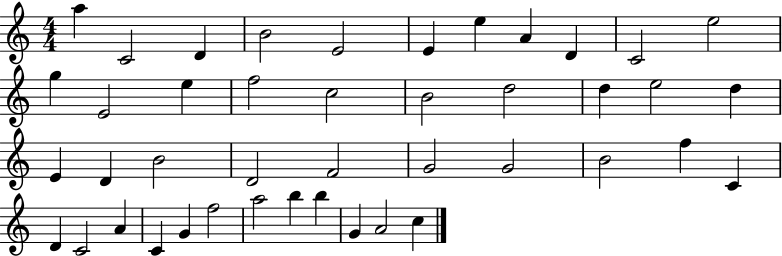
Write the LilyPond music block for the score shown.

{
  \clef treble
  \numericTimeSignature
  \time 4/4
  \key c \major
  a''4 c'2 d'4 | b'2 e'2 | e'4 e''4 a'4 d'4 | c'2 e''2 | \break g''4 e'2 e''4 | f''2 c''2 | b'2 d''2 | d''4 e''2 d''4 | \break e'4 d'4 b'2 | d'2 f'2 | g'2 g'2 | b'2 f''4 c'4 | \break d'4 c'2 a'4 | c'4 g'4 f''2 | a''2 b''4 b''4 | g'4 a'2 c''4 | \break \bar "|."
}